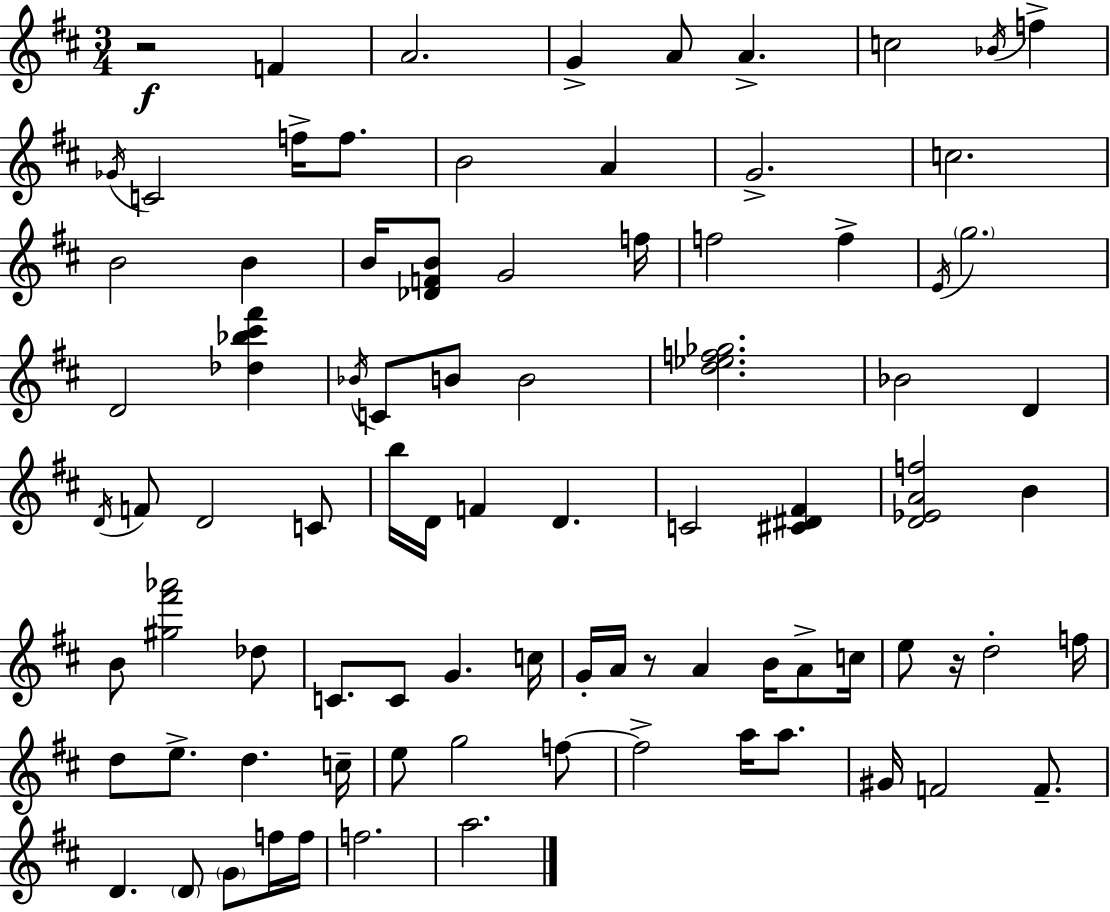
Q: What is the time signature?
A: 3/4